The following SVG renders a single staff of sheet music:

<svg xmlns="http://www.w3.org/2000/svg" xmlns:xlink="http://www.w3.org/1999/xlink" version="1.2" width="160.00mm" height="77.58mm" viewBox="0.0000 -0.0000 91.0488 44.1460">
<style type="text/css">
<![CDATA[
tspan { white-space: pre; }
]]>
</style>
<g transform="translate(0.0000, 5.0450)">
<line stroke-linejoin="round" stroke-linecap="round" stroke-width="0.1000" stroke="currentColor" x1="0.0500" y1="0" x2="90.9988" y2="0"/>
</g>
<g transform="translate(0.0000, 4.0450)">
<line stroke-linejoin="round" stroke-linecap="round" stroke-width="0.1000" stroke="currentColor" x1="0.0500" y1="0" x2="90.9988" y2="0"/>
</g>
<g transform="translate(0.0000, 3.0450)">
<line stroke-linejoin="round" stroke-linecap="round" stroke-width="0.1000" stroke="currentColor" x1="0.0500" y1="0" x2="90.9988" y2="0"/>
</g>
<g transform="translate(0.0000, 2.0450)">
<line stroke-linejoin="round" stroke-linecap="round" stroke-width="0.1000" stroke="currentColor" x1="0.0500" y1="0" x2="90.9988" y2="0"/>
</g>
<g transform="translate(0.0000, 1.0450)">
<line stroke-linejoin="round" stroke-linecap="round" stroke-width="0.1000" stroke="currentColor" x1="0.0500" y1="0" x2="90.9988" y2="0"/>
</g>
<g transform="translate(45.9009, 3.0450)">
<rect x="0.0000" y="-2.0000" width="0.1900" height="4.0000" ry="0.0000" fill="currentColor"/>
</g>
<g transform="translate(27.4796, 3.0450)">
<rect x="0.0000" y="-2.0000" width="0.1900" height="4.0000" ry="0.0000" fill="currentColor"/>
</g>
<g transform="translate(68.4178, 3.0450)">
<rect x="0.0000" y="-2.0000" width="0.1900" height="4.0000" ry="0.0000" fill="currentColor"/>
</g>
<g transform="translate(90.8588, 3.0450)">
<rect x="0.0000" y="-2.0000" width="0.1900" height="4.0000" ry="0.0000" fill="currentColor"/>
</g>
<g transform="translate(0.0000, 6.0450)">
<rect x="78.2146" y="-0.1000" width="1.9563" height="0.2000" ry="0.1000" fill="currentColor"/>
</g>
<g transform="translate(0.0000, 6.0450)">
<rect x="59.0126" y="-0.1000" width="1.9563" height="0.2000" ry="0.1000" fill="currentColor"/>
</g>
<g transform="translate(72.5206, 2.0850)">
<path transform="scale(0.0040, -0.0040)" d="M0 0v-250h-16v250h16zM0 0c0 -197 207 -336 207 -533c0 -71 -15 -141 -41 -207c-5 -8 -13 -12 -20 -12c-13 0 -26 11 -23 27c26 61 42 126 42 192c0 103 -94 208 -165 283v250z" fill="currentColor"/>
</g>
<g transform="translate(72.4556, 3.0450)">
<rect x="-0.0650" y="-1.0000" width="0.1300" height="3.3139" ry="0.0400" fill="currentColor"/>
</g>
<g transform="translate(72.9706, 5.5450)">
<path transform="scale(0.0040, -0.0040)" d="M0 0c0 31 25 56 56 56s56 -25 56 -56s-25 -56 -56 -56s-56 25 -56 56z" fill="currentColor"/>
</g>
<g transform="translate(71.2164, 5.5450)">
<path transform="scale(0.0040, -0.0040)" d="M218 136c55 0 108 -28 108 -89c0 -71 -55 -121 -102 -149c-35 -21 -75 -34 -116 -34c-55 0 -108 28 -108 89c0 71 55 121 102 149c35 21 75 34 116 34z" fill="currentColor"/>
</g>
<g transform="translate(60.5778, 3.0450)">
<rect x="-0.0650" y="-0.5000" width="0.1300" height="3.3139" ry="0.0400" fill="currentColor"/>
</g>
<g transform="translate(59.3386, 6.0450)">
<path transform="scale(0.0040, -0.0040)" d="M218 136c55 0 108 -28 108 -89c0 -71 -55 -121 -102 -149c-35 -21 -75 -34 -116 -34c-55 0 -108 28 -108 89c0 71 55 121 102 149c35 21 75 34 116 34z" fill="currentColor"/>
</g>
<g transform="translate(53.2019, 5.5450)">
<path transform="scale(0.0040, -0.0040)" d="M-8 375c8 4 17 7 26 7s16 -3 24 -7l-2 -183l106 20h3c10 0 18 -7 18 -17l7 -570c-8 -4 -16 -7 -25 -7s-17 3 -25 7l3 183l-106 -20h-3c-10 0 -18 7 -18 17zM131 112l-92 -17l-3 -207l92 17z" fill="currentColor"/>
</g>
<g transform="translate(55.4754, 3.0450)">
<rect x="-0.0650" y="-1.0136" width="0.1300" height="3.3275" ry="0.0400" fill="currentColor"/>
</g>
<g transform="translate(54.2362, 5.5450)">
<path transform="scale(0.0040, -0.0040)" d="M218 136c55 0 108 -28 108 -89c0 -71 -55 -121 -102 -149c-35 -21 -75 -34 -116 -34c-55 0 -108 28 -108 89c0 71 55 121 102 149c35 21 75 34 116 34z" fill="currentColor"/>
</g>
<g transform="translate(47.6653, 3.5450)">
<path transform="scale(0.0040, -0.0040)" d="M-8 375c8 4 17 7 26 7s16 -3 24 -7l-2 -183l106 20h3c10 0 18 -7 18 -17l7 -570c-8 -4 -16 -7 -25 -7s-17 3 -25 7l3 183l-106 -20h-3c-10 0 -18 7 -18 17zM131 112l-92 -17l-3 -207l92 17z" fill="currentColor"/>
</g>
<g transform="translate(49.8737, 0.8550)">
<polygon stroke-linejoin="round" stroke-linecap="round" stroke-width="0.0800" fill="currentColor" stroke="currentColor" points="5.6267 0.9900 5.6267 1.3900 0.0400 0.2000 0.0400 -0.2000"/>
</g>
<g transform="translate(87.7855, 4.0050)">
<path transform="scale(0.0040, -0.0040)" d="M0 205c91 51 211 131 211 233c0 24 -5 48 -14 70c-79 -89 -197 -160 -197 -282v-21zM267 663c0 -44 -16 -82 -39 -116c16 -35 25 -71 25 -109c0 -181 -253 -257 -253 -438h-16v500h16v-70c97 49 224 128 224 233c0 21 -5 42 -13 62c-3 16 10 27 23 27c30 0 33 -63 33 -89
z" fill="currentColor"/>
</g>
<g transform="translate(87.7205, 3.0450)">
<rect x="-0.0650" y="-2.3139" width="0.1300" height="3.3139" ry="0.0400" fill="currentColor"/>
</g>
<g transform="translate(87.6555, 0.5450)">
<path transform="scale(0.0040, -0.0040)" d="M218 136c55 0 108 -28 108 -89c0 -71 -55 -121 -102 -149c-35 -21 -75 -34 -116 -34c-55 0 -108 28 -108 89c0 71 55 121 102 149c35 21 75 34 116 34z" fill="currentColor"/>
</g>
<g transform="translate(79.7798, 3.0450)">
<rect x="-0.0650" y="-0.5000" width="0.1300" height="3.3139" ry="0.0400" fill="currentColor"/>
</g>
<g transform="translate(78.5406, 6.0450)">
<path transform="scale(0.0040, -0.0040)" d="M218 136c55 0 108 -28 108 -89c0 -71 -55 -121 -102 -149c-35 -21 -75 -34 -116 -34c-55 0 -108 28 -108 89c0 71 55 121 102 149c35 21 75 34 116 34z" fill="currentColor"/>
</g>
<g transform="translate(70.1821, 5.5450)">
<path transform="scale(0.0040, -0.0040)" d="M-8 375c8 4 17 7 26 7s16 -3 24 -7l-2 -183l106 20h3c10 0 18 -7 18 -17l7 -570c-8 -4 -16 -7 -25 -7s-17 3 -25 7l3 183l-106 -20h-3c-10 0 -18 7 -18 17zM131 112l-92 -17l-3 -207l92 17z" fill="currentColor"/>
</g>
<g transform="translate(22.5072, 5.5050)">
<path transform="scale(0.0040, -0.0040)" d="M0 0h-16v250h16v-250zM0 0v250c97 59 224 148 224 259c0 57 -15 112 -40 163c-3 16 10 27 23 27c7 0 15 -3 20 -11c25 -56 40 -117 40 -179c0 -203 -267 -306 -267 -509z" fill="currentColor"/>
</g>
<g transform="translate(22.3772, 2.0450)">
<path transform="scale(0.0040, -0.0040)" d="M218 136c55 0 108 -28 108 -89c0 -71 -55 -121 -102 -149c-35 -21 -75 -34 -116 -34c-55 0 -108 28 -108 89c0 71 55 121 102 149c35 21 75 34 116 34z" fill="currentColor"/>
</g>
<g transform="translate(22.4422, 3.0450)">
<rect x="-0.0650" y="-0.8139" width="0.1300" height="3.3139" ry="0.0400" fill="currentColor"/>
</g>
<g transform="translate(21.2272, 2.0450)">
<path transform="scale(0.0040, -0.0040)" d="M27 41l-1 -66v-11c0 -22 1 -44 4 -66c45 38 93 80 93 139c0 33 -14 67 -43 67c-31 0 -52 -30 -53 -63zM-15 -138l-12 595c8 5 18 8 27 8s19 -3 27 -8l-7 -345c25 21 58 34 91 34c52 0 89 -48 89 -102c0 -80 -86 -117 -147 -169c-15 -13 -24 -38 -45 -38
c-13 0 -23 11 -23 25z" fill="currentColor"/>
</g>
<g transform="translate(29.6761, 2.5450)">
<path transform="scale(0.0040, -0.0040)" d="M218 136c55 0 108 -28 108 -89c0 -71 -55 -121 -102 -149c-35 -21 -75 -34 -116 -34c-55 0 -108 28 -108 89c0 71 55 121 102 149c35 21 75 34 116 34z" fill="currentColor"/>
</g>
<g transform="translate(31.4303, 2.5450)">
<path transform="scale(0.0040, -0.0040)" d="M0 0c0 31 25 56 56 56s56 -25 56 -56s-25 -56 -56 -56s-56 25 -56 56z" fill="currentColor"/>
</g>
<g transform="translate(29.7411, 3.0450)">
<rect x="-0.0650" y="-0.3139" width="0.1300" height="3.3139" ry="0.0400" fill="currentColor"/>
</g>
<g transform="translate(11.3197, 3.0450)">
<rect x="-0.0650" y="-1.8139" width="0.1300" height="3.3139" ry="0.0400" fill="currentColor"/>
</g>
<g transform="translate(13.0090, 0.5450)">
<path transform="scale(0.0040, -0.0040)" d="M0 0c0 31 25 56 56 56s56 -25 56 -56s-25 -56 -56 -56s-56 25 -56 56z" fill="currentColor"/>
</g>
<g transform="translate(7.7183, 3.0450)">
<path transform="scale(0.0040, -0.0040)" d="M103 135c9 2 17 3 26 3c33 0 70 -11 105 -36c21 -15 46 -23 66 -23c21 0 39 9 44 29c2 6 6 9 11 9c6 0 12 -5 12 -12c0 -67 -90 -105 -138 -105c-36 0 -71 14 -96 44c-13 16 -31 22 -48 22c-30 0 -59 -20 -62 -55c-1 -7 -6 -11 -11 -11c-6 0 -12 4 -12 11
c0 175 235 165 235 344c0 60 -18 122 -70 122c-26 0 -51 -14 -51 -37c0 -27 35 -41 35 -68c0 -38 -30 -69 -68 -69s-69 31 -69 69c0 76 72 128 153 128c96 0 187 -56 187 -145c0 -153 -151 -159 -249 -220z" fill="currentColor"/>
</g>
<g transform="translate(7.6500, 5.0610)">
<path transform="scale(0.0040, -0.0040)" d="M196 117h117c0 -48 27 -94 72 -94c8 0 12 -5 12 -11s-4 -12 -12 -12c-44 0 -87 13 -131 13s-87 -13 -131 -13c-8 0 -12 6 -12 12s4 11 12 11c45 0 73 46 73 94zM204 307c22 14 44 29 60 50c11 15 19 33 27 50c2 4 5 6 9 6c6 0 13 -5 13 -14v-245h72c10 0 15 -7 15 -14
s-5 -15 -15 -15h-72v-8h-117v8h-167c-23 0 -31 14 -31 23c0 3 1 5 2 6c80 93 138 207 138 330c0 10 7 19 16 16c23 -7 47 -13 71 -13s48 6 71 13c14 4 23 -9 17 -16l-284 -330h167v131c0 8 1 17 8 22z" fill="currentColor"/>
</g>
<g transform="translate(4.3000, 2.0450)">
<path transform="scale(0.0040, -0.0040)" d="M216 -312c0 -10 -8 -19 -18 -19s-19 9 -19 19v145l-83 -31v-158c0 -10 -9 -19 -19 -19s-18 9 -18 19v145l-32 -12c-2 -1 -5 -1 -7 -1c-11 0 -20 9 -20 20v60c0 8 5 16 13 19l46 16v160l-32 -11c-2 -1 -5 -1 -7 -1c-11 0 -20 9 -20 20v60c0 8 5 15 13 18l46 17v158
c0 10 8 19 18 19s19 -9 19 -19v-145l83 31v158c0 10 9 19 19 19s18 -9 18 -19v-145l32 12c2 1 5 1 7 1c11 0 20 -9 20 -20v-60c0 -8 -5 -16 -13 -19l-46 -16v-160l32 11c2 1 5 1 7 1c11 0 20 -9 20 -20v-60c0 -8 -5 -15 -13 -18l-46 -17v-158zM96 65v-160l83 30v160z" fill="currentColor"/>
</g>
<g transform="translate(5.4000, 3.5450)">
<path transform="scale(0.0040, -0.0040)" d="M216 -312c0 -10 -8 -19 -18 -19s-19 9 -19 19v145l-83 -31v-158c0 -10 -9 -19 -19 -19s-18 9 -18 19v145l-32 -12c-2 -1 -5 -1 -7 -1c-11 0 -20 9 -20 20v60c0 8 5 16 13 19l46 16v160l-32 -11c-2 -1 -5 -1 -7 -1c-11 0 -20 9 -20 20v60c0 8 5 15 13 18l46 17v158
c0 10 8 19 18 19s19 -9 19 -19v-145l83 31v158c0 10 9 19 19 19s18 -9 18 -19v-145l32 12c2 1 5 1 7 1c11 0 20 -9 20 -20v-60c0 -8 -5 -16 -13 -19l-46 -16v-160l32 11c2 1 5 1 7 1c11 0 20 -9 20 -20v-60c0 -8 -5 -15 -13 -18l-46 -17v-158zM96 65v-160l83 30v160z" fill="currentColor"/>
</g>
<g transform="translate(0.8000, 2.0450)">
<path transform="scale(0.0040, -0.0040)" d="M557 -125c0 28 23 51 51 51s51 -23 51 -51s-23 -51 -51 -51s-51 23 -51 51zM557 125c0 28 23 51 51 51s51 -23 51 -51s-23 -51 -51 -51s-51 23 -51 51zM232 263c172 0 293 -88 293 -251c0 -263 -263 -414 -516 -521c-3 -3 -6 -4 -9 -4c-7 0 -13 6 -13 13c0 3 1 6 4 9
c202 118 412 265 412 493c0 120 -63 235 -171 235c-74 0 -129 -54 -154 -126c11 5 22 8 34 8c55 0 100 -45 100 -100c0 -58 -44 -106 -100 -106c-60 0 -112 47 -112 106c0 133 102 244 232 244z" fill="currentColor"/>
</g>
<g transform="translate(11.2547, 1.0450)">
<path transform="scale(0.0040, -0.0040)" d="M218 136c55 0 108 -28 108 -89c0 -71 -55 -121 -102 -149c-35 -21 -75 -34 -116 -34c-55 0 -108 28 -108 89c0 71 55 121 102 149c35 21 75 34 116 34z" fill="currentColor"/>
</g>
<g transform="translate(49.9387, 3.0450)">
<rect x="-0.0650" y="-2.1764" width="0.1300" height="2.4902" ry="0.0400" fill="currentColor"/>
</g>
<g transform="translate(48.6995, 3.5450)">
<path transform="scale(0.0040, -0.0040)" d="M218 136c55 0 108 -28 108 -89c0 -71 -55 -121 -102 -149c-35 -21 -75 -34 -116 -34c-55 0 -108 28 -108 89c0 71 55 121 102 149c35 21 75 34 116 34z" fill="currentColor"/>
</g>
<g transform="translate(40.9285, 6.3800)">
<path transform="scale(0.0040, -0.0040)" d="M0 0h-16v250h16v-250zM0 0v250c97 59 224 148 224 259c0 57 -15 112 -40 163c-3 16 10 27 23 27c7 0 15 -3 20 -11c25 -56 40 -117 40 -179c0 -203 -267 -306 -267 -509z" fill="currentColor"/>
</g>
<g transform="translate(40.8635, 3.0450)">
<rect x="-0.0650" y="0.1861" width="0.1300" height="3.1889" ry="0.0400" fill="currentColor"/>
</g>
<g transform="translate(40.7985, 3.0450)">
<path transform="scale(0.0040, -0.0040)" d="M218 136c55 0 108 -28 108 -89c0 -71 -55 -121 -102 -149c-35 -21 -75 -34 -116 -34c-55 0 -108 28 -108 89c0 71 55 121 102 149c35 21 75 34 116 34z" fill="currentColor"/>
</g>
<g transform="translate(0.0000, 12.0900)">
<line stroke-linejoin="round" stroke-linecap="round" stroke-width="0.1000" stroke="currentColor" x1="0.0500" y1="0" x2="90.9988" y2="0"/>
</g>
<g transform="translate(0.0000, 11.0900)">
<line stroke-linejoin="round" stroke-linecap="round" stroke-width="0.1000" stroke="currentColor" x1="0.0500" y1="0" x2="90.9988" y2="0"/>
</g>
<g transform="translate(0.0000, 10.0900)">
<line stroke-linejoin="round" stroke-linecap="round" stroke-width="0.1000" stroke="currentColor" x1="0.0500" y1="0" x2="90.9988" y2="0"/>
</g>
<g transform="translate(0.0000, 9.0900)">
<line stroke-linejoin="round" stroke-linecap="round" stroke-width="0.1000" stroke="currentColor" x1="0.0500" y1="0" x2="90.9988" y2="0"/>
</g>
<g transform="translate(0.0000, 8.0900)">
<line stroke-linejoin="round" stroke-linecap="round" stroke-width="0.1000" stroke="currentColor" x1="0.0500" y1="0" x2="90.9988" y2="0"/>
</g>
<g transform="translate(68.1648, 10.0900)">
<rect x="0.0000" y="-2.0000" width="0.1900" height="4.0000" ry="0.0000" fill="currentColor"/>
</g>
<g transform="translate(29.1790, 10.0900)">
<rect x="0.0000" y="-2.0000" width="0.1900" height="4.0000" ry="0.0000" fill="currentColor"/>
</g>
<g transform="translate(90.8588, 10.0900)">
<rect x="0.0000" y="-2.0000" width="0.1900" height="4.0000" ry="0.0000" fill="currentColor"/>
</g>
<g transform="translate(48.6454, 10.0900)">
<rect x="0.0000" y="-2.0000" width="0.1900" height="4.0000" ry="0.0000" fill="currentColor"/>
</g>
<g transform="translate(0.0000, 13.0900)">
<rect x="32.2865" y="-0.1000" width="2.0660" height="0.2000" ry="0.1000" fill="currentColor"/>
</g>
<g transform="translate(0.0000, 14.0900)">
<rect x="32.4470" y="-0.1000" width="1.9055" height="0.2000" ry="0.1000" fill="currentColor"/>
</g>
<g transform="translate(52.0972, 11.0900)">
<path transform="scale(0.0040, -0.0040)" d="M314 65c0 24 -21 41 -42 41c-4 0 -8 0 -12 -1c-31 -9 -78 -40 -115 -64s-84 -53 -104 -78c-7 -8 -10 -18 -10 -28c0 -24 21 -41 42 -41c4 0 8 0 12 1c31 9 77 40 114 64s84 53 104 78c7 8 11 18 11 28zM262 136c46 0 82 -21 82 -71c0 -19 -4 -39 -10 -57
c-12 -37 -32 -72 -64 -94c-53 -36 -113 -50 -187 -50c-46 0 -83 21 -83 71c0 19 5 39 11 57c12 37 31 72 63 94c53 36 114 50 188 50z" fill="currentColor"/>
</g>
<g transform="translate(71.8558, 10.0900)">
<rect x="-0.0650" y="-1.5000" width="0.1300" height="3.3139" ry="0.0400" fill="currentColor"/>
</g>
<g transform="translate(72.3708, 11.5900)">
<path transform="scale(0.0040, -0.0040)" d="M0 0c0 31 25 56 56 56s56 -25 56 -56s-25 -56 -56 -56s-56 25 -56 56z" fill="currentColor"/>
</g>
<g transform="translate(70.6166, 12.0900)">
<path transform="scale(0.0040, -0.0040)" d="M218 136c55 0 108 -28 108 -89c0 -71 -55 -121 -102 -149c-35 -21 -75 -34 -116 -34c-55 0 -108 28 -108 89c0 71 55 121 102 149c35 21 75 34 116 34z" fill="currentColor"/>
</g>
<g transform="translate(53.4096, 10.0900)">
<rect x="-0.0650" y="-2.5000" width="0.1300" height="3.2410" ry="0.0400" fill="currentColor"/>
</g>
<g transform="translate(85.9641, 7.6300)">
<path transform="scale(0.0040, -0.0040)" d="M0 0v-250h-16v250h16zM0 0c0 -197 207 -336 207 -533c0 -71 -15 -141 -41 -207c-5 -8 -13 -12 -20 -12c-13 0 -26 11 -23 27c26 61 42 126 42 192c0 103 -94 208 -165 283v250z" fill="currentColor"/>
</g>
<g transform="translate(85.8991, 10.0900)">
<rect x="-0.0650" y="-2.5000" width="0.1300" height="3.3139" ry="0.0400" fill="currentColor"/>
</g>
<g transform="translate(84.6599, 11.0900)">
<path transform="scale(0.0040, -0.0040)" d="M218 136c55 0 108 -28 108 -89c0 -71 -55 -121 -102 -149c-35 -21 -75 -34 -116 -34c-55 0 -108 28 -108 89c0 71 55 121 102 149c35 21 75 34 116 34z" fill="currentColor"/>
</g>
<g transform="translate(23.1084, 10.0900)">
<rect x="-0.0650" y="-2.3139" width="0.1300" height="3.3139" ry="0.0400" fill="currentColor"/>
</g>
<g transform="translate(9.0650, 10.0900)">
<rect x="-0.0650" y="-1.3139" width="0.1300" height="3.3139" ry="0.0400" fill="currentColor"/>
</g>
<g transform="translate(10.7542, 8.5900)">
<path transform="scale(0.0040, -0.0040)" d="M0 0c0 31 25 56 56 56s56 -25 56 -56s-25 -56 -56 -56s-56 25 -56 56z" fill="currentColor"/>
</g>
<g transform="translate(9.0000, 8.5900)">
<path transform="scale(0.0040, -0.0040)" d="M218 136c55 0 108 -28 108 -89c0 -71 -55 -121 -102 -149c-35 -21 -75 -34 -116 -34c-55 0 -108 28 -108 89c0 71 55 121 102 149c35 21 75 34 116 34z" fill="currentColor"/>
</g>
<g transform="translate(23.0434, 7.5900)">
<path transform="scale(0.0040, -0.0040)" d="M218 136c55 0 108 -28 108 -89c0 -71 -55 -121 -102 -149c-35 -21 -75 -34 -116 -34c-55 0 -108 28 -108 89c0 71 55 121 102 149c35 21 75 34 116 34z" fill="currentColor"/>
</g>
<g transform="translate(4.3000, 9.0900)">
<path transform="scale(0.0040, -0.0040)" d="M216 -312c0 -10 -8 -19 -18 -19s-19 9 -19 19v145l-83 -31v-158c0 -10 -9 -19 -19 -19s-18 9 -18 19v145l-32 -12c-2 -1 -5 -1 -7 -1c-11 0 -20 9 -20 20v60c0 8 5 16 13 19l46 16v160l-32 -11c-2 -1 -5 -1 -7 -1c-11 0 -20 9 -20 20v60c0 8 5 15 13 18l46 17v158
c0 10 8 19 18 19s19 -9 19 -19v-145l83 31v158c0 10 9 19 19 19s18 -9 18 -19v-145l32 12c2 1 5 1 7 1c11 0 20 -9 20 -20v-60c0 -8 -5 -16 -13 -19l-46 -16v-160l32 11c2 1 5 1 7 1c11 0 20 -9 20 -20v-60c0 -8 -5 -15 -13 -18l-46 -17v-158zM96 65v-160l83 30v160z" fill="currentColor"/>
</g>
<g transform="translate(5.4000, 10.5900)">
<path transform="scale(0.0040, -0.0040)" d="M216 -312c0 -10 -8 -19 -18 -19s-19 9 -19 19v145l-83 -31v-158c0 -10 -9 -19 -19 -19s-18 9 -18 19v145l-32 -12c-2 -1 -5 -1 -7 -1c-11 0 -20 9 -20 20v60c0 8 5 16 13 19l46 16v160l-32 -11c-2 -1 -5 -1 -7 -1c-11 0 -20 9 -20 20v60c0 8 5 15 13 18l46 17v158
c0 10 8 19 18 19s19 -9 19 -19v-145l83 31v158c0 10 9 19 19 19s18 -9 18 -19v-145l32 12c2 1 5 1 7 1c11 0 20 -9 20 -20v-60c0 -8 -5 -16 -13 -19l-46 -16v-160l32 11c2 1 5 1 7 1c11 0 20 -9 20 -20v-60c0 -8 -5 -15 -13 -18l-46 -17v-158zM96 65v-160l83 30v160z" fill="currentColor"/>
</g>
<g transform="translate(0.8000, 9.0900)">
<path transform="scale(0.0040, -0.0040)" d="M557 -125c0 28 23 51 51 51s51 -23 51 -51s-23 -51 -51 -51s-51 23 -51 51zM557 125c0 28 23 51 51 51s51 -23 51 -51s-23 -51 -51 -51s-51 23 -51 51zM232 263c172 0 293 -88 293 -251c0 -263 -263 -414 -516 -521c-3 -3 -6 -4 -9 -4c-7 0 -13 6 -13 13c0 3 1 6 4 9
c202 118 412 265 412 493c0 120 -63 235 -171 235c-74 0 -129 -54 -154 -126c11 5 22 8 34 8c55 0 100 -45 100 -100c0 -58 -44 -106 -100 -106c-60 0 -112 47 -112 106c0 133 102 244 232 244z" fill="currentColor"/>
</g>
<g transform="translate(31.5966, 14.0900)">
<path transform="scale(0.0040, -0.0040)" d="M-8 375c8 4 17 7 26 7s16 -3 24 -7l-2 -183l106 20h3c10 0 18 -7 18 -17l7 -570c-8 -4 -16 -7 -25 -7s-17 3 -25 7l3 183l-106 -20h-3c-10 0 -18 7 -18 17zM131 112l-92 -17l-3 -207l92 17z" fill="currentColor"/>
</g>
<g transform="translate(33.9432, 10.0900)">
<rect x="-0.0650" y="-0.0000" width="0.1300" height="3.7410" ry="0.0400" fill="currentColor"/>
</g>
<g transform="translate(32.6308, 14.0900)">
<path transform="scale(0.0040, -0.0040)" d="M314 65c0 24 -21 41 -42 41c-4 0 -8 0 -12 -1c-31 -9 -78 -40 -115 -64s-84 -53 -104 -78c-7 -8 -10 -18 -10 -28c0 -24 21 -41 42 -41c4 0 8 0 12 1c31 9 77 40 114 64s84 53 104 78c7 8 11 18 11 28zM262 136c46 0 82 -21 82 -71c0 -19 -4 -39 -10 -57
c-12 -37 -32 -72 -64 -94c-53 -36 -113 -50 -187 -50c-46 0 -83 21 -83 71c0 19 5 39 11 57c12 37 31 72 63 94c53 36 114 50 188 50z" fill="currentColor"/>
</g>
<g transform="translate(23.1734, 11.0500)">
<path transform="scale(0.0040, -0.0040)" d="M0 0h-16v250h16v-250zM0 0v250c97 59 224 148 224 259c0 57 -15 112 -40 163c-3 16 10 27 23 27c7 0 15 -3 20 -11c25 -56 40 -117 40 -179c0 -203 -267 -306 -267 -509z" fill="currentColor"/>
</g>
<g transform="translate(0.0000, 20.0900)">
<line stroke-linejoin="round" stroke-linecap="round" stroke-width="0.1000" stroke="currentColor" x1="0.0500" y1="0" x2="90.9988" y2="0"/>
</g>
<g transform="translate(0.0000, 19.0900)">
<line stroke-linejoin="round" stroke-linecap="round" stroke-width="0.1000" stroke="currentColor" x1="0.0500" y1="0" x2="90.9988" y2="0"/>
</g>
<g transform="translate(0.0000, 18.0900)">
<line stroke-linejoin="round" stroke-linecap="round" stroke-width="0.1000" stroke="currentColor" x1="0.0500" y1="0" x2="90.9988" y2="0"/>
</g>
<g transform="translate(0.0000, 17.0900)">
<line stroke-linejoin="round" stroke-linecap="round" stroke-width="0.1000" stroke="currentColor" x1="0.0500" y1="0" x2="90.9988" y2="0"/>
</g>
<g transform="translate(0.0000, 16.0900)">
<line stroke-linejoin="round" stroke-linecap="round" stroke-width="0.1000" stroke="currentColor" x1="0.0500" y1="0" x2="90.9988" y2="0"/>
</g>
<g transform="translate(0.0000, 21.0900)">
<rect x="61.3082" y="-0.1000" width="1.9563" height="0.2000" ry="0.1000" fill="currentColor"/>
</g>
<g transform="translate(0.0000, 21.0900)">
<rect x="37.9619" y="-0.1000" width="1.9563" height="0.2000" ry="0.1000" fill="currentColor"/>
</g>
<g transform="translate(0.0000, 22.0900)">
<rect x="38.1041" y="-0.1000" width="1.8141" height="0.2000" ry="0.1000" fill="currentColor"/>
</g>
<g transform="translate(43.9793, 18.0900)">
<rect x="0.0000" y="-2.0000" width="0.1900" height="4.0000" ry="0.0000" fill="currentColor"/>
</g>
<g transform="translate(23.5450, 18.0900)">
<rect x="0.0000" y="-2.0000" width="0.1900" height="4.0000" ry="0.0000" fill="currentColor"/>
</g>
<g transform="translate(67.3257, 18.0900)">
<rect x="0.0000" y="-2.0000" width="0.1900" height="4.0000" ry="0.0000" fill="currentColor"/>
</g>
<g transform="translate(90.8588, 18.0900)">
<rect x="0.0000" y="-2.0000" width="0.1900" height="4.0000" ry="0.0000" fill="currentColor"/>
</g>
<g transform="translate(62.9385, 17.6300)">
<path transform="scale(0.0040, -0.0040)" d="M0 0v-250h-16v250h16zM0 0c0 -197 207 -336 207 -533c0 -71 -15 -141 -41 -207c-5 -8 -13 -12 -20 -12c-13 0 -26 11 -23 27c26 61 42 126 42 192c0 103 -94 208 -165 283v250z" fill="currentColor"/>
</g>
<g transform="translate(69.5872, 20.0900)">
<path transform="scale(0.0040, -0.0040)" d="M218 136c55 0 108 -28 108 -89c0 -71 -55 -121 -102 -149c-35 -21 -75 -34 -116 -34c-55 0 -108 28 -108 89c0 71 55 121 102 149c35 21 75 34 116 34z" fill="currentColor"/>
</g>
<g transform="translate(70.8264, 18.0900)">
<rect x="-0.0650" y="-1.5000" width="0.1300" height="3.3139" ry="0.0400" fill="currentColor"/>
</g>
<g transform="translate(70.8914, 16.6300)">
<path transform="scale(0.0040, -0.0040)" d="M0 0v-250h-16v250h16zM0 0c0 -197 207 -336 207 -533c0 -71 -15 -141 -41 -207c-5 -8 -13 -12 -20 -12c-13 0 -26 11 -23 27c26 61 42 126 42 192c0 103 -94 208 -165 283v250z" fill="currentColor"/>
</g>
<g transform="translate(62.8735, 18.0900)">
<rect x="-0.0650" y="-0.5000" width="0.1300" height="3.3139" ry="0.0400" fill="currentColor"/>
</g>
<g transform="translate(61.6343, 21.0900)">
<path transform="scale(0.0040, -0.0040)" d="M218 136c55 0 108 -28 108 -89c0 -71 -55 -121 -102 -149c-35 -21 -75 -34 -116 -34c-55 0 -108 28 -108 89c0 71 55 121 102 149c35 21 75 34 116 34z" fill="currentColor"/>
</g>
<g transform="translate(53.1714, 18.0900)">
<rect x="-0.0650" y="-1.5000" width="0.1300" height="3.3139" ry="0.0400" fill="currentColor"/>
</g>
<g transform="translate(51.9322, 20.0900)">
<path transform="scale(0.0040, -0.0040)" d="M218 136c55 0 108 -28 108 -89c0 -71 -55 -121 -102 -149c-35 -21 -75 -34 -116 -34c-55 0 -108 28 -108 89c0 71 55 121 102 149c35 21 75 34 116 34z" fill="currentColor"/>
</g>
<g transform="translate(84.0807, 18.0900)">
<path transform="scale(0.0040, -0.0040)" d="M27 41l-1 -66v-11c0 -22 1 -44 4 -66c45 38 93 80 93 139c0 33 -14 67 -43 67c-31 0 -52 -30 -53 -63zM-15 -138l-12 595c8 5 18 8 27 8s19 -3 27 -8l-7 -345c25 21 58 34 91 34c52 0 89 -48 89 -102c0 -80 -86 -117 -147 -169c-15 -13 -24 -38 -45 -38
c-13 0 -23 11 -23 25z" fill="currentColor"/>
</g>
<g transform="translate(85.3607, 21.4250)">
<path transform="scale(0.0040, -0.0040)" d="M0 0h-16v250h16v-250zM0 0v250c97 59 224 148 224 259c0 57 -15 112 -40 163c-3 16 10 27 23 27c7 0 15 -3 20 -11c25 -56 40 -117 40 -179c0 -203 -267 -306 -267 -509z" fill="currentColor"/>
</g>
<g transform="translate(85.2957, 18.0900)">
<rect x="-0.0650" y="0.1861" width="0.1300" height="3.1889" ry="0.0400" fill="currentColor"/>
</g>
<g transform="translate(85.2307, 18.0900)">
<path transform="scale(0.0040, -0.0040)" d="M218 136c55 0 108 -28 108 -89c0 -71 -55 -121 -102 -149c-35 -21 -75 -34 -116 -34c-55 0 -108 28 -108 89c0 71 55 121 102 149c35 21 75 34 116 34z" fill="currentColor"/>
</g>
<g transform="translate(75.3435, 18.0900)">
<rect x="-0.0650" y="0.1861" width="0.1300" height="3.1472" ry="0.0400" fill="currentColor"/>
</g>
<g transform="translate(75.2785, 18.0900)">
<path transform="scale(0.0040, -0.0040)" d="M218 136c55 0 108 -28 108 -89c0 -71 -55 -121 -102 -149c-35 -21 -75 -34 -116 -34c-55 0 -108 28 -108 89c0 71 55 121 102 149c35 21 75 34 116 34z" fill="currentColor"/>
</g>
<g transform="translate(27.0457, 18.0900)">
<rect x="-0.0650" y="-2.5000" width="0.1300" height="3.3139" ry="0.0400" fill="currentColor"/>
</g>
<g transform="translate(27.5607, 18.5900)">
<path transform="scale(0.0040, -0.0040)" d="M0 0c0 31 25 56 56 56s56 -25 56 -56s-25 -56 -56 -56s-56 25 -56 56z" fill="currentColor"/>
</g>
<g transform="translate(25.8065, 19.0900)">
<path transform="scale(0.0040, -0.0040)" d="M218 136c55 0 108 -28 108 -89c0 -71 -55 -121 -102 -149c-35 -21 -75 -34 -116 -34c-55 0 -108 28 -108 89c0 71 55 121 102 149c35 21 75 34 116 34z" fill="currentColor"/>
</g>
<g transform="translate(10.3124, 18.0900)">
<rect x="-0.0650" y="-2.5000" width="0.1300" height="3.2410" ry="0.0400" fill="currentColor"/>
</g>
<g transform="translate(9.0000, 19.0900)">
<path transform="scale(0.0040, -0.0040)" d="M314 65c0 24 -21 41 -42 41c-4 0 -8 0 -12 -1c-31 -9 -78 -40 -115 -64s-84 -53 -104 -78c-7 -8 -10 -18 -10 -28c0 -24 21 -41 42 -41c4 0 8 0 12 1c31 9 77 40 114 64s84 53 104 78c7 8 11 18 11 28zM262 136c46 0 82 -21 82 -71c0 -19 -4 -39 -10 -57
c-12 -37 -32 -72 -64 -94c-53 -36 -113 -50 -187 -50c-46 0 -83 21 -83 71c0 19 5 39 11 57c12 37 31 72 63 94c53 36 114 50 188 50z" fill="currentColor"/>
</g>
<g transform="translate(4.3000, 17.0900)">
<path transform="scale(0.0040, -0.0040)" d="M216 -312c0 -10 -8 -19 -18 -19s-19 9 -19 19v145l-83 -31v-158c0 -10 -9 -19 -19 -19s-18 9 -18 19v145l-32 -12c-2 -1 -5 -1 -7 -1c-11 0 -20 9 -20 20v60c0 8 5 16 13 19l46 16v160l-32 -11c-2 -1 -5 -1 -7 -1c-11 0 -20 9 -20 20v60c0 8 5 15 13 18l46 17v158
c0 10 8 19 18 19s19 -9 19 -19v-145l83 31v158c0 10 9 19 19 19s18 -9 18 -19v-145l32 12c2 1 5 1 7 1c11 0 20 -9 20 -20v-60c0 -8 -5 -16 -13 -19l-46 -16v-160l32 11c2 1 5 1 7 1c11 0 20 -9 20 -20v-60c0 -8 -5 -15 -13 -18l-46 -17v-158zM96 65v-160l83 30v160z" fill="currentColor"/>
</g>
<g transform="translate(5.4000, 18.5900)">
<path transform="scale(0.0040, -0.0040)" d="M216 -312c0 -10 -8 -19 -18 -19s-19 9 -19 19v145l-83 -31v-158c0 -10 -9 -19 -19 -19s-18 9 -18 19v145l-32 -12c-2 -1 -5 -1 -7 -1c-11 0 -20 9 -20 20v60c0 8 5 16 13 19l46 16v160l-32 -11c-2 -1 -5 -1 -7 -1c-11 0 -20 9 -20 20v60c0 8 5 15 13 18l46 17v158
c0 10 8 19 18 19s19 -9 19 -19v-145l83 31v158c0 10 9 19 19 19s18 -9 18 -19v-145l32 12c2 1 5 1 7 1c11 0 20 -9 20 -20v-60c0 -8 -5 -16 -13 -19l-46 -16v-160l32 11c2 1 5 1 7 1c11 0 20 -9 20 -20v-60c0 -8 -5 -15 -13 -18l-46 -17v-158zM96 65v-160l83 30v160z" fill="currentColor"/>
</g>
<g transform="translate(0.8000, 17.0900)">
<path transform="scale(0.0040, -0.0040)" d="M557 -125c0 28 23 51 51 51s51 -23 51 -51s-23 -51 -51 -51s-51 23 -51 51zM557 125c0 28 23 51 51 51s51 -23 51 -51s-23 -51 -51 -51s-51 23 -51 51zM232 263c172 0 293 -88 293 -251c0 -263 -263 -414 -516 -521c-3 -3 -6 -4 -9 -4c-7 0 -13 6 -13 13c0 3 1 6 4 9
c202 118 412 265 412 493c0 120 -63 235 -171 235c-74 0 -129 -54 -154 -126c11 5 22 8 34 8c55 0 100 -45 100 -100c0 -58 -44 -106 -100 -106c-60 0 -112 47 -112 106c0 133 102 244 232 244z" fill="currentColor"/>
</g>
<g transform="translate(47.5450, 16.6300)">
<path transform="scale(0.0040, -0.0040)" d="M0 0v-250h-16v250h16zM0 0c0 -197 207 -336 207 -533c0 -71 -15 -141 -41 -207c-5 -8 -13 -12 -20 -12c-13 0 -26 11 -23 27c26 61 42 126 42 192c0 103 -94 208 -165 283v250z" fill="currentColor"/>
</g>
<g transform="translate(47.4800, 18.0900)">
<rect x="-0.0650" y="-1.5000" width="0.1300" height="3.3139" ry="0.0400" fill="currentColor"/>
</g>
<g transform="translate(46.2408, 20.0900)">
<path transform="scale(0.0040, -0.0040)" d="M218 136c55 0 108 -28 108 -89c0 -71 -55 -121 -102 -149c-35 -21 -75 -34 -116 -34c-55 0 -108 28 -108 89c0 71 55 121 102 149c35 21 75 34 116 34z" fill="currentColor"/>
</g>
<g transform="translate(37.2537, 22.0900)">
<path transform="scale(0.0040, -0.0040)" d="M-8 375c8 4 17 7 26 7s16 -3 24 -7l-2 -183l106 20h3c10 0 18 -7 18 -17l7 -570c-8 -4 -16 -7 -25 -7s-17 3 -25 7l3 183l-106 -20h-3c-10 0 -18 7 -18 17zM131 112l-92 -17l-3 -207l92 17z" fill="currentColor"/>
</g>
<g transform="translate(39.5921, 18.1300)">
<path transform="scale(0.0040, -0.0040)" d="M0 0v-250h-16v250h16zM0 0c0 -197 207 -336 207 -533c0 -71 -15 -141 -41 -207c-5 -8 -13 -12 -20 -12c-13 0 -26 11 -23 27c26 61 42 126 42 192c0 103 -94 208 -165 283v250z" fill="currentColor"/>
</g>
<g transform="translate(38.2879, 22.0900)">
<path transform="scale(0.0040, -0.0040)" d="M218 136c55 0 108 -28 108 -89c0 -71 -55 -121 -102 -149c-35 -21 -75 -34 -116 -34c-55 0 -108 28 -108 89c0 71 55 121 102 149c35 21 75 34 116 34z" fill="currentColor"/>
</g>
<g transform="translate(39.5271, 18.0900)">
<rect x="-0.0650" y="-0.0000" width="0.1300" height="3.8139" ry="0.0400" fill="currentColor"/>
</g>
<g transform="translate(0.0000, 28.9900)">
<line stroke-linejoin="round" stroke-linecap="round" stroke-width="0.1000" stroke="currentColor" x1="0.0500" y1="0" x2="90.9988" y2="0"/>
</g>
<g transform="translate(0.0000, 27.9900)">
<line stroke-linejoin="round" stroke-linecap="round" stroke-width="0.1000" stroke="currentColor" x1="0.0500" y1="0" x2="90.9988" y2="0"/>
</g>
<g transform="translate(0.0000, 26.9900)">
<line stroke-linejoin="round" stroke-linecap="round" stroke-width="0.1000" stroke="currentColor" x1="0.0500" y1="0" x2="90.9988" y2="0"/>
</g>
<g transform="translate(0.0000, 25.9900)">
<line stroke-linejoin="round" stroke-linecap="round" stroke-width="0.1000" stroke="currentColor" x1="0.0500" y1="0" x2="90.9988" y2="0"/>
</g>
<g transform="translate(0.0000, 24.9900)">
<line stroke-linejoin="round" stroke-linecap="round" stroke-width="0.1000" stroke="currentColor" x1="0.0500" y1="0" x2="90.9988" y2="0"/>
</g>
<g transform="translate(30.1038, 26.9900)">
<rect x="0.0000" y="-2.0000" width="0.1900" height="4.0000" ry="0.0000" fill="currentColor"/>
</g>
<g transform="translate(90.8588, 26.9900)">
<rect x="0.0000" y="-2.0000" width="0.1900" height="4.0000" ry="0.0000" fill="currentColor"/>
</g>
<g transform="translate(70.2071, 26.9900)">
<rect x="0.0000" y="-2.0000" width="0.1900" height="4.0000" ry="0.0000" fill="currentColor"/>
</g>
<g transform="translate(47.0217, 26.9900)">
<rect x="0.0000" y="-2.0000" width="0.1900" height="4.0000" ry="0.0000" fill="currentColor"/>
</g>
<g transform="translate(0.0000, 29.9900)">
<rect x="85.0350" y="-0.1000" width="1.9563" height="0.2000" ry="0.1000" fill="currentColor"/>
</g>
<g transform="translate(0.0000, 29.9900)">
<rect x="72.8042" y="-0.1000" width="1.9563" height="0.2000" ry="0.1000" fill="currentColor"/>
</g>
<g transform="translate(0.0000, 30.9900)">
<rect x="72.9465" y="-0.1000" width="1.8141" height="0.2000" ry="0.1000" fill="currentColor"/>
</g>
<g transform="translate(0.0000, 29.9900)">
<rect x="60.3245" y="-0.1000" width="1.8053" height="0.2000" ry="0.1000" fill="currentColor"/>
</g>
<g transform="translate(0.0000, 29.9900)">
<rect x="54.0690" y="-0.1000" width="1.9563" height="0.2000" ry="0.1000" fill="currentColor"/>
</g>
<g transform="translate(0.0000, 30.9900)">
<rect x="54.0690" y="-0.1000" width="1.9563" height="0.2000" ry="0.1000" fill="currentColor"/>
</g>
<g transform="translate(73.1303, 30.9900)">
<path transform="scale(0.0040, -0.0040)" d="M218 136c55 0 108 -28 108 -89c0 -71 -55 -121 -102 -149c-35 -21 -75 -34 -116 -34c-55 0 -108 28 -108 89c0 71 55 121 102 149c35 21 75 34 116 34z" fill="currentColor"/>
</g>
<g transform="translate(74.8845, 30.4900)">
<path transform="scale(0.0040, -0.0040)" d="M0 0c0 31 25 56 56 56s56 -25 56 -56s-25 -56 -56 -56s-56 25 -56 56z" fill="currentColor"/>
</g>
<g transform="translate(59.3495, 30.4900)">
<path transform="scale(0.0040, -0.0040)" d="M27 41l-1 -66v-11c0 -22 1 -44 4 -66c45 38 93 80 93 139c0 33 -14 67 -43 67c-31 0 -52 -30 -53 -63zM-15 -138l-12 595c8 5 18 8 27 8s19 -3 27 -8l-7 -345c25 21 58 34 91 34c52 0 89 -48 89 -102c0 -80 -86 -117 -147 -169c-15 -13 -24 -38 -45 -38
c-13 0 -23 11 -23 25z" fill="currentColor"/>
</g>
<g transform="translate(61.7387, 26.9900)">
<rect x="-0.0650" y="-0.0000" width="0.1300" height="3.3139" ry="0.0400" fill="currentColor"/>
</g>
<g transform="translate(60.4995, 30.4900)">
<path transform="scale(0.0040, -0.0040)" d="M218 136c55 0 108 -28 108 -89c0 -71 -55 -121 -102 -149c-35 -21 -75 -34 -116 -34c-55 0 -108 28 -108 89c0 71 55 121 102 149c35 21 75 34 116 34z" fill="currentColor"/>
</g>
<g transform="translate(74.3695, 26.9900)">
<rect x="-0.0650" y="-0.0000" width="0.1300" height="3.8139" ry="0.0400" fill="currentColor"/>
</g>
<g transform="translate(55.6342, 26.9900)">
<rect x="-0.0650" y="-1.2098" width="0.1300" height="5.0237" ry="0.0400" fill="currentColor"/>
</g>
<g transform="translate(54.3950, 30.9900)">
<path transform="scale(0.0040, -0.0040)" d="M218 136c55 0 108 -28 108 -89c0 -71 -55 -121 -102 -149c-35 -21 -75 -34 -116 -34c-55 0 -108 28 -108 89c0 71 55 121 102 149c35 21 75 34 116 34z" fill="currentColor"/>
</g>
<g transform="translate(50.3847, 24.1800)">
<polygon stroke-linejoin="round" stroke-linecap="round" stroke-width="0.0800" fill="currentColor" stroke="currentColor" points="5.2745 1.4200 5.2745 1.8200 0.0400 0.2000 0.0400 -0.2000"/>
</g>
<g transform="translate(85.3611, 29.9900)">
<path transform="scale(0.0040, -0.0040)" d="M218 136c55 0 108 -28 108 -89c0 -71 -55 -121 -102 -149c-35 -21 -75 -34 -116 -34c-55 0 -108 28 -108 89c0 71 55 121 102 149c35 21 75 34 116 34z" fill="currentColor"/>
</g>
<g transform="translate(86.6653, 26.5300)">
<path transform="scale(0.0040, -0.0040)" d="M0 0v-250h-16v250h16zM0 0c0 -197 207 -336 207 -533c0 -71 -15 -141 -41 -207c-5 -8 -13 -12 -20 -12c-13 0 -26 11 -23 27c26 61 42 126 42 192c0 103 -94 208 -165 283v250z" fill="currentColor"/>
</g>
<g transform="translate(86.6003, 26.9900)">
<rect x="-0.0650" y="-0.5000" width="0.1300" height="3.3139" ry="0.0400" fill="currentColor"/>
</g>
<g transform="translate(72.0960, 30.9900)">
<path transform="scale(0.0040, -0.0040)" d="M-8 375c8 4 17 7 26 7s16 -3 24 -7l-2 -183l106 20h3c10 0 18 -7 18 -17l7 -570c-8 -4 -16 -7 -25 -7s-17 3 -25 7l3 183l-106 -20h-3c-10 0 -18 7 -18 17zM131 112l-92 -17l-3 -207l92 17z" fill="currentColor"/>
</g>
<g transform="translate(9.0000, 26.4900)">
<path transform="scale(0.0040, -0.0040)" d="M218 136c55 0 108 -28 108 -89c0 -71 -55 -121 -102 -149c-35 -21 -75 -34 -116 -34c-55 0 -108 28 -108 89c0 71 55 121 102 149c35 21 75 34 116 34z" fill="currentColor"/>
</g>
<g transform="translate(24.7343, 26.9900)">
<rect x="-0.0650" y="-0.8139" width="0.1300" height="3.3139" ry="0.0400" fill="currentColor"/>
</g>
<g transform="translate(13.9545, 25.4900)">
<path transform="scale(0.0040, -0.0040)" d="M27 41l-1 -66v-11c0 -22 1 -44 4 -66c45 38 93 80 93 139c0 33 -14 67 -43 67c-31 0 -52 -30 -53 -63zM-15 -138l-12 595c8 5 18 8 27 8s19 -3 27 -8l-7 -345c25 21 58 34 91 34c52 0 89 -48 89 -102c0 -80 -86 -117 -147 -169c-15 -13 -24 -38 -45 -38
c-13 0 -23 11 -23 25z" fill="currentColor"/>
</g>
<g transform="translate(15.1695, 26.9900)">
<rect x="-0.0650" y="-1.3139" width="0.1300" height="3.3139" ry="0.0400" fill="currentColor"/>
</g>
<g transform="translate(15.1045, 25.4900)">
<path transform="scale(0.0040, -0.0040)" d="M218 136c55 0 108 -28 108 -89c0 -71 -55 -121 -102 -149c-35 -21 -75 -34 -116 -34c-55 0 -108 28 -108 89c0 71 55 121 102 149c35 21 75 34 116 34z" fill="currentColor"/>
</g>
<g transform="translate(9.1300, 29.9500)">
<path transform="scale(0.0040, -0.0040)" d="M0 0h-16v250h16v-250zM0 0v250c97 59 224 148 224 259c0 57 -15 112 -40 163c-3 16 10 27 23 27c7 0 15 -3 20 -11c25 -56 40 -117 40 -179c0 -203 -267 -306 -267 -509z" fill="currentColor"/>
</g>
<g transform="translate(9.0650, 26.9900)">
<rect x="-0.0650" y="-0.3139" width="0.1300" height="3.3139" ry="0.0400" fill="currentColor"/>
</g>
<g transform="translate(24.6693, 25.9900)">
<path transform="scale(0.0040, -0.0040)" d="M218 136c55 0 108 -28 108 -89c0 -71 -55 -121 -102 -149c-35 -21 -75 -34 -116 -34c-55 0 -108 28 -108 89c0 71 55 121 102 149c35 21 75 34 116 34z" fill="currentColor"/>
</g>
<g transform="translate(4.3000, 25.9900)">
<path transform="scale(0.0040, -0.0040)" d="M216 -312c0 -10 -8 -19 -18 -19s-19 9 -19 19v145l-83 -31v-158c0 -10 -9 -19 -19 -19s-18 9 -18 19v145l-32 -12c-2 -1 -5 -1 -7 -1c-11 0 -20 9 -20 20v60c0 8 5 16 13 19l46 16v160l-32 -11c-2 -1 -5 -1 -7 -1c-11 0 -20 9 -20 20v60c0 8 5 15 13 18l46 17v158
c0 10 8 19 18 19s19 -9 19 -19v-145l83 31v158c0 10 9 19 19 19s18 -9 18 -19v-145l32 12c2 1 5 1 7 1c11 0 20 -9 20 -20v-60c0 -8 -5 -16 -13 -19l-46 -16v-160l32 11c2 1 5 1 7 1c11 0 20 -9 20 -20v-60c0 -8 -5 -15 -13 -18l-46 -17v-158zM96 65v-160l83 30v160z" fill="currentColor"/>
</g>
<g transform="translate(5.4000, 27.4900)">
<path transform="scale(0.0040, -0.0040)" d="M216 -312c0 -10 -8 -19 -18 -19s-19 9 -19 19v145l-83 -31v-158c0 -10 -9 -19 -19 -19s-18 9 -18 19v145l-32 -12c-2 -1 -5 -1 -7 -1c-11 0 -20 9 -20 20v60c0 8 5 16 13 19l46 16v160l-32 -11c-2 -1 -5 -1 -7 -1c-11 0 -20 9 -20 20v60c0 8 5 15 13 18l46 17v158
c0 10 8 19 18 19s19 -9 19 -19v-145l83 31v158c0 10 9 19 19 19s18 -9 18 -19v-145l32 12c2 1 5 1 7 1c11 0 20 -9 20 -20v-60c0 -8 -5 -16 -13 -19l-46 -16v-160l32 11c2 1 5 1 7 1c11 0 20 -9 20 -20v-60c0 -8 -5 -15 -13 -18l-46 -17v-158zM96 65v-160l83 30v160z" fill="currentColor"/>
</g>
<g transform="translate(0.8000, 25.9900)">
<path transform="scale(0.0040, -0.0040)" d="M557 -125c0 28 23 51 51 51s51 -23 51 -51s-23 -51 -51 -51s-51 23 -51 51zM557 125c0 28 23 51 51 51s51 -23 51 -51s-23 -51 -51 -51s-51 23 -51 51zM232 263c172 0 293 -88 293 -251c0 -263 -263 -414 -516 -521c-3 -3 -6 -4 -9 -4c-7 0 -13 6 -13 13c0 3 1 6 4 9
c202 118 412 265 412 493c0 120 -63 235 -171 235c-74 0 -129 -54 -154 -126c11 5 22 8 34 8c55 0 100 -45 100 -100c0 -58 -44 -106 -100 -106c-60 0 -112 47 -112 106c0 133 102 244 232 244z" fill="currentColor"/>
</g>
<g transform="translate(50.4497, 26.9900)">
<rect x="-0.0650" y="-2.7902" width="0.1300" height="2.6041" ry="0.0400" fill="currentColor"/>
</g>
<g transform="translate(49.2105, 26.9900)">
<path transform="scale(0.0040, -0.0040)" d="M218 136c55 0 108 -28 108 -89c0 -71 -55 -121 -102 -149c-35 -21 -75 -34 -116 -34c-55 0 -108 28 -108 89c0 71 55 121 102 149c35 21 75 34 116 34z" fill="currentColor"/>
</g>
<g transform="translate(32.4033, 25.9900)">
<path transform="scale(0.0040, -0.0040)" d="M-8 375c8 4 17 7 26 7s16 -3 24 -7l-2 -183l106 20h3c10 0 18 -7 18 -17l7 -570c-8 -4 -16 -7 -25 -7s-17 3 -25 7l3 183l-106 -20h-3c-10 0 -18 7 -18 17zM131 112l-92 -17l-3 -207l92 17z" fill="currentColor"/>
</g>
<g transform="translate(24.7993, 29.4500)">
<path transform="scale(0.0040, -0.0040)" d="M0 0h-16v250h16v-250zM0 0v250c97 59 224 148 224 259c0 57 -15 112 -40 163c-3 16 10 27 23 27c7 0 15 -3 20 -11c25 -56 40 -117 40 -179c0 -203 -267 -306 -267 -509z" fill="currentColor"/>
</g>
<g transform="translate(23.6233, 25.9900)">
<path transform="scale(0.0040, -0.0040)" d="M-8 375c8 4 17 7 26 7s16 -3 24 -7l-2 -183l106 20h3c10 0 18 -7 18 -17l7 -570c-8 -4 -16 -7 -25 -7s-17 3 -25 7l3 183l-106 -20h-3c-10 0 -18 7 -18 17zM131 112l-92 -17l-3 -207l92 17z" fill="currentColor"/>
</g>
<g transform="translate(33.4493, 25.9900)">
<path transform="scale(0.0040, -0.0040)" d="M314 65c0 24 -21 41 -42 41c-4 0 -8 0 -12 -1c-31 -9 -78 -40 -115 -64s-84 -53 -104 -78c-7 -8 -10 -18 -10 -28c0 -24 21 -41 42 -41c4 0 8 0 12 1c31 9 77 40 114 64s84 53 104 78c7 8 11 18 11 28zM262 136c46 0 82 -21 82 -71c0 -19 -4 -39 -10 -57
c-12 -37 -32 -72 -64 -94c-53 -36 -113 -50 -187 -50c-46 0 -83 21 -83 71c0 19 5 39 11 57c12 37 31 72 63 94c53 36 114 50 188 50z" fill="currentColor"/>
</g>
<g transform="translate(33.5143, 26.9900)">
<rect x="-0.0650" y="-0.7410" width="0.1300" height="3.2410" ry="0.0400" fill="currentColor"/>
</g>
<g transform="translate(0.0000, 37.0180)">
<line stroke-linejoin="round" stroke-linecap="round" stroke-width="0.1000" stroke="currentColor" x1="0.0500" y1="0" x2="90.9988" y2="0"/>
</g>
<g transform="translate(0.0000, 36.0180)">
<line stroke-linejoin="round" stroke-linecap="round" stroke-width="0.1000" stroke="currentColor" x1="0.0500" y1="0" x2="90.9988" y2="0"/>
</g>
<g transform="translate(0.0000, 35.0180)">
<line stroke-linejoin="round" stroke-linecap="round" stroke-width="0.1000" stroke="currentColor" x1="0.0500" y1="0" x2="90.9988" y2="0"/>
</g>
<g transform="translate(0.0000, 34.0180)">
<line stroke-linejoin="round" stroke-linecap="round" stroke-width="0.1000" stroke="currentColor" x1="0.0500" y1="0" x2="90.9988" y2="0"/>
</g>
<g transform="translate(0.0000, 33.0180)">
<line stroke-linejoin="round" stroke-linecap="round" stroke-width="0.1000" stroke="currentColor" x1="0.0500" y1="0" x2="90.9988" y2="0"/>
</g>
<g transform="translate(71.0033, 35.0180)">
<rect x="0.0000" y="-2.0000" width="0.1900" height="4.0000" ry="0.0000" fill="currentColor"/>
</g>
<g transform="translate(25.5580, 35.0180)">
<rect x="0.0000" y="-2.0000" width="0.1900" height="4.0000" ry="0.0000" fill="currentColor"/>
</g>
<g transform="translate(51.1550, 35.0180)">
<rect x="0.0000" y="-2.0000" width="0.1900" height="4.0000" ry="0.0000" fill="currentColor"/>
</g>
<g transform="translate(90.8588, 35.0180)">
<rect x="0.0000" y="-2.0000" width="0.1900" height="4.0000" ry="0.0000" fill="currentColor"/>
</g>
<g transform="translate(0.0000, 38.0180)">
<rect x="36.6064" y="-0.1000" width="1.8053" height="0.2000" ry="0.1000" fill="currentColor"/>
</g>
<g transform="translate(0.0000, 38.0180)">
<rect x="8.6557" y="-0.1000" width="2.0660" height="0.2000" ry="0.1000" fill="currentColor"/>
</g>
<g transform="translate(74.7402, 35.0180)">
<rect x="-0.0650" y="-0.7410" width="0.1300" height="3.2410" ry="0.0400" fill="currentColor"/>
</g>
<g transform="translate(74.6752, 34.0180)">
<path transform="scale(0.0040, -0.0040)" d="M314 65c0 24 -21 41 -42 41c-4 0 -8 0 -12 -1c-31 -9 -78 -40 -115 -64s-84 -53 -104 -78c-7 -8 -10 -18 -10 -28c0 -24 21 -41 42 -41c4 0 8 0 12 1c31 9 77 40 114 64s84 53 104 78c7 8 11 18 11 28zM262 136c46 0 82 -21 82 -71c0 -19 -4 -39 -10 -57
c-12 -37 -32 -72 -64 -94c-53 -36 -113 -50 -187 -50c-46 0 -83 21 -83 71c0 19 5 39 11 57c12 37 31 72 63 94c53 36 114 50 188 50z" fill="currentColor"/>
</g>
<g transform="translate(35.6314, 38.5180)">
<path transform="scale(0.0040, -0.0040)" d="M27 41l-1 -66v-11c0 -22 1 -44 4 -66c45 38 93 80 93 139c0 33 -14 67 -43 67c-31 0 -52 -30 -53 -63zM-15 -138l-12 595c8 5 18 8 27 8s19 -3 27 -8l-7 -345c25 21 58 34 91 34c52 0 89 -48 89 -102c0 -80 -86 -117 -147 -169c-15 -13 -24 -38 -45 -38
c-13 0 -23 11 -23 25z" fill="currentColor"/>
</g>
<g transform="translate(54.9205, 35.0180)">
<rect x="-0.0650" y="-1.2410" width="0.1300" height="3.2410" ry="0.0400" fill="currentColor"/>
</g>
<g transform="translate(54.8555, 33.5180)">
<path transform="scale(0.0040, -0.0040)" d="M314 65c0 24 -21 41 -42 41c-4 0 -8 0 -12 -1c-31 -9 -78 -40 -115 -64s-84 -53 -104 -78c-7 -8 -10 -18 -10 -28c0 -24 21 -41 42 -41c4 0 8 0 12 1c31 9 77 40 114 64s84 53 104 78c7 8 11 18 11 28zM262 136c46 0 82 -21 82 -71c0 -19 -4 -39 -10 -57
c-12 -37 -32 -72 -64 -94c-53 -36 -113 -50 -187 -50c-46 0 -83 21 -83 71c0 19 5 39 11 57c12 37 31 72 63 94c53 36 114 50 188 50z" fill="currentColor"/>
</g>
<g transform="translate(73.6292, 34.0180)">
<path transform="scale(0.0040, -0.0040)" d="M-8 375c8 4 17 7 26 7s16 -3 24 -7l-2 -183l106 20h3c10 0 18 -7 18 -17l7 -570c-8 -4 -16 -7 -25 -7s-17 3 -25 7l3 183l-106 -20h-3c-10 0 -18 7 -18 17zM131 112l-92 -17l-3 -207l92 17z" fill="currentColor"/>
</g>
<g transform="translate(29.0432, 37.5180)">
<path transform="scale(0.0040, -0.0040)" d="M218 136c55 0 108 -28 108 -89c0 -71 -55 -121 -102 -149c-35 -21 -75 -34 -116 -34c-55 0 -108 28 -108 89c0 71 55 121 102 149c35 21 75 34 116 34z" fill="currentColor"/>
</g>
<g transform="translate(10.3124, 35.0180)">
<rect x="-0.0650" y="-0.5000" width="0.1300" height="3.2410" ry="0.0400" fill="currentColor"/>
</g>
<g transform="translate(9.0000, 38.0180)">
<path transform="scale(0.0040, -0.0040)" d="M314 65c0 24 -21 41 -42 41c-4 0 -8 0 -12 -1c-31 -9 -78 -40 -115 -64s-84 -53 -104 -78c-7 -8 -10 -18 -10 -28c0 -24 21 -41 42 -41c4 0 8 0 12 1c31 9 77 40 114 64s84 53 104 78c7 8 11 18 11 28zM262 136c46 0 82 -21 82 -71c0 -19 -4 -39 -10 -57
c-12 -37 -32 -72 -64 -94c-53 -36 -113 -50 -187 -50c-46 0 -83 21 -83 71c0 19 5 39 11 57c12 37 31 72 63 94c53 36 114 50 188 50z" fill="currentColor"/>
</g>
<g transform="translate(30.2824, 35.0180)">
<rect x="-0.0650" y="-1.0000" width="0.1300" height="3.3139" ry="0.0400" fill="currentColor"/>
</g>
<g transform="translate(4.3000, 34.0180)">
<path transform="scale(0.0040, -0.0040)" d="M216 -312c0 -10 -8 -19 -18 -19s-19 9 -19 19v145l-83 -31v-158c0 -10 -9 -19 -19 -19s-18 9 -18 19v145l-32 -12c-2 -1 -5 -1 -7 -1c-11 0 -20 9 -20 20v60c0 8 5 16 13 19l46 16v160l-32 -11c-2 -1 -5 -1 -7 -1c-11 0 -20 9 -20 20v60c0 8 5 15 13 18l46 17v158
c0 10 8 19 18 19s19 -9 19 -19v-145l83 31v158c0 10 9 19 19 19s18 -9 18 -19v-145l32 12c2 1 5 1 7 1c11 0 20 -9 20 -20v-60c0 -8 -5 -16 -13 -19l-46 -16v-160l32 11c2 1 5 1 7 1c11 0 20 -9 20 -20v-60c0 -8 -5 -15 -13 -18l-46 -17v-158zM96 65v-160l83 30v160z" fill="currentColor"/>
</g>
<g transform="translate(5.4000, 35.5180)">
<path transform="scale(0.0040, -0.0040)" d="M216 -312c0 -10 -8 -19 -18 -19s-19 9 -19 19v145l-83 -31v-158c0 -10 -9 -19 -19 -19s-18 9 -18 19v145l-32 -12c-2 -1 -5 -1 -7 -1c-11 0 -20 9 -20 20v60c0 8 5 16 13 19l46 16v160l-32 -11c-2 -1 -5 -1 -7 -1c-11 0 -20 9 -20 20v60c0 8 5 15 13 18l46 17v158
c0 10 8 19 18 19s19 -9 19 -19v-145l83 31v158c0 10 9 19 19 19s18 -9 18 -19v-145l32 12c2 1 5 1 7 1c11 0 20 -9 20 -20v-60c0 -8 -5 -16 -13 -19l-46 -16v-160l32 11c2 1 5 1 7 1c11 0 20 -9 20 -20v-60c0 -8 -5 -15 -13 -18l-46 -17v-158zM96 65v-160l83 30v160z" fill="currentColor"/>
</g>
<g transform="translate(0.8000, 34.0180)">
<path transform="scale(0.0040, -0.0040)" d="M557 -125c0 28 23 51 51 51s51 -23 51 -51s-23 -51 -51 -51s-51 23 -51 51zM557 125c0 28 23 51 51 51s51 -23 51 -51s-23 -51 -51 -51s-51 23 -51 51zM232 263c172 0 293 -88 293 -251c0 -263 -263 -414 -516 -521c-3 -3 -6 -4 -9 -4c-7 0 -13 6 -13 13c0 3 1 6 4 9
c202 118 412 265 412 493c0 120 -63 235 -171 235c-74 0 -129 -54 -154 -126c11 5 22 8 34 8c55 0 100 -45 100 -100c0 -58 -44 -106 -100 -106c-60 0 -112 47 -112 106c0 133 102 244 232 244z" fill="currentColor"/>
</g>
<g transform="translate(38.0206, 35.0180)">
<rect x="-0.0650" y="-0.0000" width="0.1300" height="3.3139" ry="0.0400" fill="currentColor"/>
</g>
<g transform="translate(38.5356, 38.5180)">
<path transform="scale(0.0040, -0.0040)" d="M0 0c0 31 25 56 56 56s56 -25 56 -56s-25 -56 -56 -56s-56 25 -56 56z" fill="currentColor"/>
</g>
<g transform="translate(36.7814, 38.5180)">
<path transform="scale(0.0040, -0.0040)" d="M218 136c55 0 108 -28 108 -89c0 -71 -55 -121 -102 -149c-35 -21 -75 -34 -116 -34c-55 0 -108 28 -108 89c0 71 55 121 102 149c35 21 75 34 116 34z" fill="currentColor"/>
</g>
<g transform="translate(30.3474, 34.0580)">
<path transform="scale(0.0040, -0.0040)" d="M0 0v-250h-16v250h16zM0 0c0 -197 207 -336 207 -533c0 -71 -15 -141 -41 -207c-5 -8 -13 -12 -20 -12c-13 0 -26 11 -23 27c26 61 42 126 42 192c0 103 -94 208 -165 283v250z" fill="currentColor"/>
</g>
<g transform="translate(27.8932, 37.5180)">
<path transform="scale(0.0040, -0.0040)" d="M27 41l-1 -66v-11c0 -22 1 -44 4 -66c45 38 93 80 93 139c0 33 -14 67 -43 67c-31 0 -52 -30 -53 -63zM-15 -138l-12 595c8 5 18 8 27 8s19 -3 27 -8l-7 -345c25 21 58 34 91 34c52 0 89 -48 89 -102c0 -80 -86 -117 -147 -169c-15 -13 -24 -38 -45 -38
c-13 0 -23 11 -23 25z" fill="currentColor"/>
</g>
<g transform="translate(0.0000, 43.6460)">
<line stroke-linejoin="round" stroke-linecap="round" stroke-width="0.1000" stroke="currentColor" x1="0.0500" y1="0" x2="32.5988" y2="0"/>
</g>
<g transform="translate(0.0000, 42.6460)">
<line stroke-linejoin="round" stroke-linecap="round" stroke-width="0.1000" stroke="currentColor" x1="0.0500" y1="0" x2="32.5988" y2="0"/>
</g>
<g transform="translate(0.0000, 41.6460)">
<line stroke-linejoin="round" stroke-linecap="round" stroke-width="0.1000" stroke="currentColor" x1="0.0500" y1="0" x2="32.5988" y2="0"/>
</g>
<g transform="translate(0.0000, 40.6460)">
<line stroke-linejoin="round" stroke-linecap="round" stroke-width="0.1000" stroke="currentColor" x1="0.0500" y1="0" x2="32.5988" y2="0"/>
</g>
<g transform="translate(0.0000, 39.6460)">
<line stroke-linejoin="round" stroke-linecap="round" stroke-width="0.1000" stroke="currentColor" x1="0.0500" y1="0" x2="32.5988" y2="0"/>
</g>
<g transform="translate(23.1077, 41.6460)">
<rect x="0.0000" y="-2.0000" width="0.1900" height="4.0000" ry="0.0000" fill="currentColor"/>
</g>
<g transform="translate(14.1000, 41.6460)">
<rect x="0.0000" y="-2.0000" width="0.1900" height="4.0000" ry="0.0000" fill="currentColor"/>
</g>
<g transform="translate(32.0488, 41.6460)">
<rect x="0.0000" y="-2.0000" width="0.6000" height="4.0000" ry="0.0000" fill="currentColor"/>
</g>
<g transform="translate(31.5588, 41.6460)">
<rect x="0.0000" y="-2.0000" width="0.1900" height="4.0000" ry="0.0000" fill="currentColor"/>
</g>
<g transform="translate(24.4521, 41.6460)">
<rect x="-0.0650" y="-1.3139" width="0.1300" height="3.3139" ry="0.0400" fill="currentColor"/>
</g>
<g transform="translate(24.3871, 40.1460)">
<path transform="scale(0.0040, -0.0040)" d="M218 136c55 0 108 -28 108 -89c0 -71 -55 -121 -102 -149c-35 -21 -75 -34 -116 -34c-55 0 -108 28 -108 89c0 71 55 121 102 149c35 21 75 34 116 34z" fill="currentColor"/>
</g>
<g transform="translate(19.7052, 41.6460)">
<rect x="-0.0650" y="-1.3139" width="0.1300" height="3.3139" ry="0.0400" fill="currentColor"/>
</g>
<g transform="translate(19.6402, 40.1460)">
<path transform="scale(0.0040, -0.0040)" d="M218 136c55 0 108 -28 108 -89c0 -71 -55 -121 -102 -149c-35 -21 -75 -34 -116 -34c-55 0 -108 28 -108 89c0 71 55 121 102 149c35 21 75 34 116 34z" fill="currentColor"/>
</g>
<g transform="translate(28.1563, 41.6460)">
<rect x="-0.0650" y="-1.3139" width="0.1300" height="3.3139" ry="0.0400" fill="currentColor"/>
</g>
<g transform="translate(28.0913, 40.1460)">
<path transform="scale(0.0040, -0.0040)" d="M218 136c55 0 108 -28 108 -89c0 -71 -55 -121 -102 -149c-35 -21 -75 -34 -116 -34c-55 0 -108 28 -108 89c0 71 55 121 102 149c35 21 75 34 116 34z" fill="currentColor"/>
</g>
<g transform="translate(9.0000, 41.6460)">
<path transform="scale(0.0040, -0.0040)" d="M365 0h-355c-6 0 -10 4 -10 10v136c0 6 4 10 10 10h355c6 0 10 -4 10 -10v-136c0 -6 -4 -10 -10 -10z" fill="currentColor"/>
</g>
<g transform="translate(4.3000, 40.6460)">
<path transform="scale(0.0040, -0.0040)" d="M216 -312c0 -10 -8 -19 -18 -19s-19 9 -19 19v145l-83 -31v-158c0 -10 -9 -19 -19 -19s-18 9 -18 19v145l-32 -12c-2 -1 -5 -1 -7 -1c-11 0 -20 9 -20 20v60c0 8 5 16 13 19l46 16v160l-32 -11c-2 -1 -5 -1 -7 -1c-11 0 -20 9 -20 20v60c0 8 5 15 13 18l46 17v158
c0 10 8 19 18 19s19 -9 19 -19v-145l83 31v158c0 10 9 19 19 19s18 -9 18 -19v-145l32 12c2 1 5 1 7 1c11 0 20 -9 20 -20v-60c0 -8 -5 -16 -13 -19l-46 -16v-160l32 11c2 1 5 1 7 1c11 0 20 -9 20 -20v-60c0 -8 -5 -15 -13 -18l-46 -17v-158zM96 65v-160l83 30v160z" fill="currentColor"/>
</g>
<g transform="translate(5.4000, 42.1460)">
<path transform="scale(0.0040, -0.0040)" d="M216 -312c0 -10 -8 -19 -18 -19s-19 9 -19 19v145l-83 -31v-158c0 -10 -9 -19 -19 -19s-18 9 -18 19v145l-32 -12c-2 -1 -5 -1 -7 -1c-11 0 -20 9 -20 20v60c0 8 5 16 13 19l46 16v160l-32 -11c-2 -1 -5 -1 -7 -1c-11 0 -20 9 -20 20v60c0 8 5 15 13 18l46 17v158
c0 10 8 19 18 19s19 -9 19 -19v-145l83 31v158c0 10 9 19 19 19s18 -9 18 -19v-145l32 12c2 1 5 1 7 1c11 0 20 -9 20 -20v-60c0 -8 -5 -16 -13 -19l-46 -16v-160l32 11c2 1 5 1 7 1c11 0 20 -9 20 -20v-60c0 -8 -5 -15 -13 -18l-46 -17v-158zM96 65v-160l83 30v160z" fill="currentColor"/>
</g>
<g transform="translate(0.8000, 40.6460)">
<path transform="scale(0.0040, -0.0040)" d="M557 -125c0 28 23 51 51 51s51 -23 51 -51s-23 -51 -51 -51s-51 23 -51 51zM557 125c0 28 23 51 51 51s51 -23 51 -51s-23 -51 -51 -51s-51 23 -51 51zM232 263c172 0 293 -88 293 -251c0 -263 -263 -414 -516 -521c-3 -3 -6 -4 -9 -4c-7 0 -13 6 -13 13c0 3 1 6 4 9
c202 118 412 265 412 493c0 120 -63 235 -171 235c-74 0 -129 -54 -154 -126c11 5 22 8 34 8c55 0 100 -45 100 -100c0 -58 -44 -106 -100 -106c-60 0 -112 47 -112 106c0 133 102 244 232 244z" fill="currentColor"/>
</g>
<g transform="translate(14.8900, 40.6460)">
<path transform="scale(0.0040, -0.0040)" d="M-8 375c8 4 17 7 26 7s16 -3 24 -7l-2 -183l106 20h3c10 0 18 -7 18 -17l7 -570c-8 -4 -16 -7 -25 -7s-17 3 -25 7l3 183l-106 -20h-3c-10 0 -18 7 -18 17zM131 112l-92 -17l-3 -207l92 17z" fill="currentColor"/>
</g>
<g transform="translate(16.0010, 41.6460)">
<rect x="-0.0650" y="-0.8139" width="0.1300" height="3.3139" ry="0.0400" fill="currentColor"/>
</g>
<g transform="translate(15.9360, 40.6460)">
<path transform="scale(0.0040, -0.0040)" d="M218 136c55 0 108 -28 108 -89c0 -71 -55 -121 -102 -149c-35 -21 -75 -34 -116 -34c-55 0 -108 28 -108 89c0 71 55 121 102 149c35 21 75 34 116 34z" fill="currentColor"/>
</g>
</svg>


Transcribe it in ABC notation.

X:1
T:
M:2/4
L:1/8
K:D clef=bass
A,3 _F, | E,3 D, | =C, =F,, E,,2 | =F,,3/2 E,,2 B,/2 |
G,3 B, | =C,,4 | B,,4 | G,,3 B,, |
B,,4 | B,,3 =C,, | G,, G,,2 E,, | G,, D,2 _D, |
E, _G,2 =F, | =F,4 | D, C,, _D,,2 | =C,,3 E,, |
E,,4 | _F,, _D,,3 | G,4 | =F,4 |
z4 | =F,2 G,2 | G,2 G,2 |]